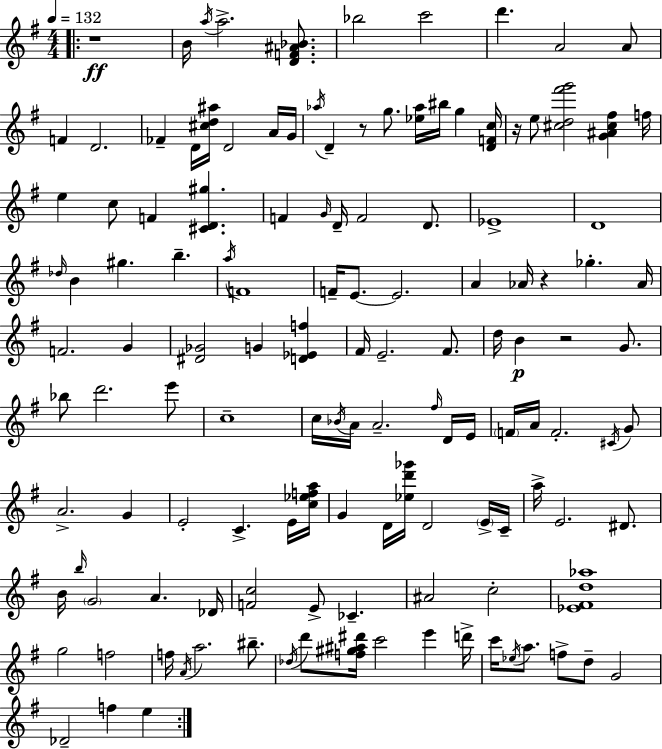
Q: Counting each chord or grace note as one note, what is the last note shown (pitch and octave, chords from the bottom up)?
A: E5